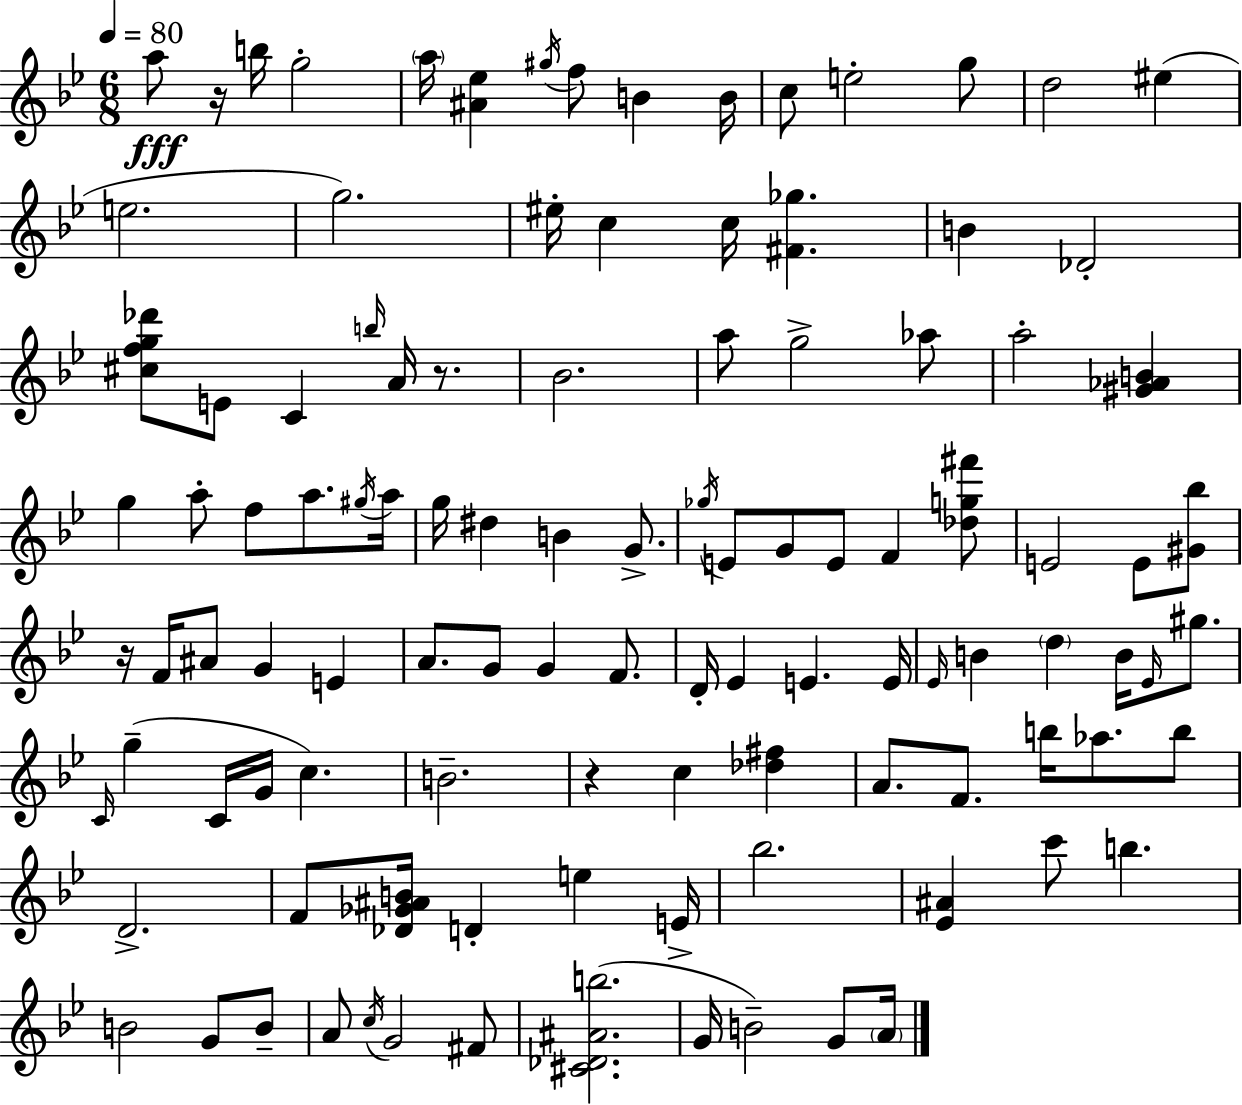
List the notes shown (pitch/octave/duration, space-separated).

A5/e R/s B5/s G5/h A5/s [A#4,Eb5]/q {G#5/s} F5/e B4/q B4/s C5/e E5/h G5/e D5/h E#5/q E5/h. G5/h. E#5/s C5/q C5/s [F#4,Gb5]/q. B4/q Db4/h [C#5,F5,G5,Db6]/e E4/e C4/q {B5/s} A4/s R/e. Bb4/h. A5/e G5/h Ab5/e A5/h [G#4,Ab4,B4]/q G5/q A5/e F5/e A5/e. {G#5/s} A5/s G5/s D#5/q B4/q G4/e. {Gb5/s} E4/e G4/e E4/e F4/q [Db5,G5,F#6]/e E4/h E4/e [G#4,Bb5]/e R/s F4/s A#4/e G4/q E4/q A4/e. G4/e G4/q F4/e. D4/s Eb4/q E4/q. E4/s {Eb4/s} B4/q D5/q B4/s {Eb4/s} G#5/e. {C4/s} G5/q C4/s G4/s C5/q. B4/h. R/q C5/q [Db5,F#5]/q A4/e. F4/e. B5/s Ab5/e. B5/e D4/h. F4/e [Db4,Gb4,A#4,B4]/s D4/q E5/q E4/s Bb5/h. [Eb4,A#4]/q C6/e B5/q. B4/h G4/e B4/e A4/e {C5/s} G4/h F#4/e [C#4,Db4,A#4,B5]/h. G4/s B4/h G4/e A4/s